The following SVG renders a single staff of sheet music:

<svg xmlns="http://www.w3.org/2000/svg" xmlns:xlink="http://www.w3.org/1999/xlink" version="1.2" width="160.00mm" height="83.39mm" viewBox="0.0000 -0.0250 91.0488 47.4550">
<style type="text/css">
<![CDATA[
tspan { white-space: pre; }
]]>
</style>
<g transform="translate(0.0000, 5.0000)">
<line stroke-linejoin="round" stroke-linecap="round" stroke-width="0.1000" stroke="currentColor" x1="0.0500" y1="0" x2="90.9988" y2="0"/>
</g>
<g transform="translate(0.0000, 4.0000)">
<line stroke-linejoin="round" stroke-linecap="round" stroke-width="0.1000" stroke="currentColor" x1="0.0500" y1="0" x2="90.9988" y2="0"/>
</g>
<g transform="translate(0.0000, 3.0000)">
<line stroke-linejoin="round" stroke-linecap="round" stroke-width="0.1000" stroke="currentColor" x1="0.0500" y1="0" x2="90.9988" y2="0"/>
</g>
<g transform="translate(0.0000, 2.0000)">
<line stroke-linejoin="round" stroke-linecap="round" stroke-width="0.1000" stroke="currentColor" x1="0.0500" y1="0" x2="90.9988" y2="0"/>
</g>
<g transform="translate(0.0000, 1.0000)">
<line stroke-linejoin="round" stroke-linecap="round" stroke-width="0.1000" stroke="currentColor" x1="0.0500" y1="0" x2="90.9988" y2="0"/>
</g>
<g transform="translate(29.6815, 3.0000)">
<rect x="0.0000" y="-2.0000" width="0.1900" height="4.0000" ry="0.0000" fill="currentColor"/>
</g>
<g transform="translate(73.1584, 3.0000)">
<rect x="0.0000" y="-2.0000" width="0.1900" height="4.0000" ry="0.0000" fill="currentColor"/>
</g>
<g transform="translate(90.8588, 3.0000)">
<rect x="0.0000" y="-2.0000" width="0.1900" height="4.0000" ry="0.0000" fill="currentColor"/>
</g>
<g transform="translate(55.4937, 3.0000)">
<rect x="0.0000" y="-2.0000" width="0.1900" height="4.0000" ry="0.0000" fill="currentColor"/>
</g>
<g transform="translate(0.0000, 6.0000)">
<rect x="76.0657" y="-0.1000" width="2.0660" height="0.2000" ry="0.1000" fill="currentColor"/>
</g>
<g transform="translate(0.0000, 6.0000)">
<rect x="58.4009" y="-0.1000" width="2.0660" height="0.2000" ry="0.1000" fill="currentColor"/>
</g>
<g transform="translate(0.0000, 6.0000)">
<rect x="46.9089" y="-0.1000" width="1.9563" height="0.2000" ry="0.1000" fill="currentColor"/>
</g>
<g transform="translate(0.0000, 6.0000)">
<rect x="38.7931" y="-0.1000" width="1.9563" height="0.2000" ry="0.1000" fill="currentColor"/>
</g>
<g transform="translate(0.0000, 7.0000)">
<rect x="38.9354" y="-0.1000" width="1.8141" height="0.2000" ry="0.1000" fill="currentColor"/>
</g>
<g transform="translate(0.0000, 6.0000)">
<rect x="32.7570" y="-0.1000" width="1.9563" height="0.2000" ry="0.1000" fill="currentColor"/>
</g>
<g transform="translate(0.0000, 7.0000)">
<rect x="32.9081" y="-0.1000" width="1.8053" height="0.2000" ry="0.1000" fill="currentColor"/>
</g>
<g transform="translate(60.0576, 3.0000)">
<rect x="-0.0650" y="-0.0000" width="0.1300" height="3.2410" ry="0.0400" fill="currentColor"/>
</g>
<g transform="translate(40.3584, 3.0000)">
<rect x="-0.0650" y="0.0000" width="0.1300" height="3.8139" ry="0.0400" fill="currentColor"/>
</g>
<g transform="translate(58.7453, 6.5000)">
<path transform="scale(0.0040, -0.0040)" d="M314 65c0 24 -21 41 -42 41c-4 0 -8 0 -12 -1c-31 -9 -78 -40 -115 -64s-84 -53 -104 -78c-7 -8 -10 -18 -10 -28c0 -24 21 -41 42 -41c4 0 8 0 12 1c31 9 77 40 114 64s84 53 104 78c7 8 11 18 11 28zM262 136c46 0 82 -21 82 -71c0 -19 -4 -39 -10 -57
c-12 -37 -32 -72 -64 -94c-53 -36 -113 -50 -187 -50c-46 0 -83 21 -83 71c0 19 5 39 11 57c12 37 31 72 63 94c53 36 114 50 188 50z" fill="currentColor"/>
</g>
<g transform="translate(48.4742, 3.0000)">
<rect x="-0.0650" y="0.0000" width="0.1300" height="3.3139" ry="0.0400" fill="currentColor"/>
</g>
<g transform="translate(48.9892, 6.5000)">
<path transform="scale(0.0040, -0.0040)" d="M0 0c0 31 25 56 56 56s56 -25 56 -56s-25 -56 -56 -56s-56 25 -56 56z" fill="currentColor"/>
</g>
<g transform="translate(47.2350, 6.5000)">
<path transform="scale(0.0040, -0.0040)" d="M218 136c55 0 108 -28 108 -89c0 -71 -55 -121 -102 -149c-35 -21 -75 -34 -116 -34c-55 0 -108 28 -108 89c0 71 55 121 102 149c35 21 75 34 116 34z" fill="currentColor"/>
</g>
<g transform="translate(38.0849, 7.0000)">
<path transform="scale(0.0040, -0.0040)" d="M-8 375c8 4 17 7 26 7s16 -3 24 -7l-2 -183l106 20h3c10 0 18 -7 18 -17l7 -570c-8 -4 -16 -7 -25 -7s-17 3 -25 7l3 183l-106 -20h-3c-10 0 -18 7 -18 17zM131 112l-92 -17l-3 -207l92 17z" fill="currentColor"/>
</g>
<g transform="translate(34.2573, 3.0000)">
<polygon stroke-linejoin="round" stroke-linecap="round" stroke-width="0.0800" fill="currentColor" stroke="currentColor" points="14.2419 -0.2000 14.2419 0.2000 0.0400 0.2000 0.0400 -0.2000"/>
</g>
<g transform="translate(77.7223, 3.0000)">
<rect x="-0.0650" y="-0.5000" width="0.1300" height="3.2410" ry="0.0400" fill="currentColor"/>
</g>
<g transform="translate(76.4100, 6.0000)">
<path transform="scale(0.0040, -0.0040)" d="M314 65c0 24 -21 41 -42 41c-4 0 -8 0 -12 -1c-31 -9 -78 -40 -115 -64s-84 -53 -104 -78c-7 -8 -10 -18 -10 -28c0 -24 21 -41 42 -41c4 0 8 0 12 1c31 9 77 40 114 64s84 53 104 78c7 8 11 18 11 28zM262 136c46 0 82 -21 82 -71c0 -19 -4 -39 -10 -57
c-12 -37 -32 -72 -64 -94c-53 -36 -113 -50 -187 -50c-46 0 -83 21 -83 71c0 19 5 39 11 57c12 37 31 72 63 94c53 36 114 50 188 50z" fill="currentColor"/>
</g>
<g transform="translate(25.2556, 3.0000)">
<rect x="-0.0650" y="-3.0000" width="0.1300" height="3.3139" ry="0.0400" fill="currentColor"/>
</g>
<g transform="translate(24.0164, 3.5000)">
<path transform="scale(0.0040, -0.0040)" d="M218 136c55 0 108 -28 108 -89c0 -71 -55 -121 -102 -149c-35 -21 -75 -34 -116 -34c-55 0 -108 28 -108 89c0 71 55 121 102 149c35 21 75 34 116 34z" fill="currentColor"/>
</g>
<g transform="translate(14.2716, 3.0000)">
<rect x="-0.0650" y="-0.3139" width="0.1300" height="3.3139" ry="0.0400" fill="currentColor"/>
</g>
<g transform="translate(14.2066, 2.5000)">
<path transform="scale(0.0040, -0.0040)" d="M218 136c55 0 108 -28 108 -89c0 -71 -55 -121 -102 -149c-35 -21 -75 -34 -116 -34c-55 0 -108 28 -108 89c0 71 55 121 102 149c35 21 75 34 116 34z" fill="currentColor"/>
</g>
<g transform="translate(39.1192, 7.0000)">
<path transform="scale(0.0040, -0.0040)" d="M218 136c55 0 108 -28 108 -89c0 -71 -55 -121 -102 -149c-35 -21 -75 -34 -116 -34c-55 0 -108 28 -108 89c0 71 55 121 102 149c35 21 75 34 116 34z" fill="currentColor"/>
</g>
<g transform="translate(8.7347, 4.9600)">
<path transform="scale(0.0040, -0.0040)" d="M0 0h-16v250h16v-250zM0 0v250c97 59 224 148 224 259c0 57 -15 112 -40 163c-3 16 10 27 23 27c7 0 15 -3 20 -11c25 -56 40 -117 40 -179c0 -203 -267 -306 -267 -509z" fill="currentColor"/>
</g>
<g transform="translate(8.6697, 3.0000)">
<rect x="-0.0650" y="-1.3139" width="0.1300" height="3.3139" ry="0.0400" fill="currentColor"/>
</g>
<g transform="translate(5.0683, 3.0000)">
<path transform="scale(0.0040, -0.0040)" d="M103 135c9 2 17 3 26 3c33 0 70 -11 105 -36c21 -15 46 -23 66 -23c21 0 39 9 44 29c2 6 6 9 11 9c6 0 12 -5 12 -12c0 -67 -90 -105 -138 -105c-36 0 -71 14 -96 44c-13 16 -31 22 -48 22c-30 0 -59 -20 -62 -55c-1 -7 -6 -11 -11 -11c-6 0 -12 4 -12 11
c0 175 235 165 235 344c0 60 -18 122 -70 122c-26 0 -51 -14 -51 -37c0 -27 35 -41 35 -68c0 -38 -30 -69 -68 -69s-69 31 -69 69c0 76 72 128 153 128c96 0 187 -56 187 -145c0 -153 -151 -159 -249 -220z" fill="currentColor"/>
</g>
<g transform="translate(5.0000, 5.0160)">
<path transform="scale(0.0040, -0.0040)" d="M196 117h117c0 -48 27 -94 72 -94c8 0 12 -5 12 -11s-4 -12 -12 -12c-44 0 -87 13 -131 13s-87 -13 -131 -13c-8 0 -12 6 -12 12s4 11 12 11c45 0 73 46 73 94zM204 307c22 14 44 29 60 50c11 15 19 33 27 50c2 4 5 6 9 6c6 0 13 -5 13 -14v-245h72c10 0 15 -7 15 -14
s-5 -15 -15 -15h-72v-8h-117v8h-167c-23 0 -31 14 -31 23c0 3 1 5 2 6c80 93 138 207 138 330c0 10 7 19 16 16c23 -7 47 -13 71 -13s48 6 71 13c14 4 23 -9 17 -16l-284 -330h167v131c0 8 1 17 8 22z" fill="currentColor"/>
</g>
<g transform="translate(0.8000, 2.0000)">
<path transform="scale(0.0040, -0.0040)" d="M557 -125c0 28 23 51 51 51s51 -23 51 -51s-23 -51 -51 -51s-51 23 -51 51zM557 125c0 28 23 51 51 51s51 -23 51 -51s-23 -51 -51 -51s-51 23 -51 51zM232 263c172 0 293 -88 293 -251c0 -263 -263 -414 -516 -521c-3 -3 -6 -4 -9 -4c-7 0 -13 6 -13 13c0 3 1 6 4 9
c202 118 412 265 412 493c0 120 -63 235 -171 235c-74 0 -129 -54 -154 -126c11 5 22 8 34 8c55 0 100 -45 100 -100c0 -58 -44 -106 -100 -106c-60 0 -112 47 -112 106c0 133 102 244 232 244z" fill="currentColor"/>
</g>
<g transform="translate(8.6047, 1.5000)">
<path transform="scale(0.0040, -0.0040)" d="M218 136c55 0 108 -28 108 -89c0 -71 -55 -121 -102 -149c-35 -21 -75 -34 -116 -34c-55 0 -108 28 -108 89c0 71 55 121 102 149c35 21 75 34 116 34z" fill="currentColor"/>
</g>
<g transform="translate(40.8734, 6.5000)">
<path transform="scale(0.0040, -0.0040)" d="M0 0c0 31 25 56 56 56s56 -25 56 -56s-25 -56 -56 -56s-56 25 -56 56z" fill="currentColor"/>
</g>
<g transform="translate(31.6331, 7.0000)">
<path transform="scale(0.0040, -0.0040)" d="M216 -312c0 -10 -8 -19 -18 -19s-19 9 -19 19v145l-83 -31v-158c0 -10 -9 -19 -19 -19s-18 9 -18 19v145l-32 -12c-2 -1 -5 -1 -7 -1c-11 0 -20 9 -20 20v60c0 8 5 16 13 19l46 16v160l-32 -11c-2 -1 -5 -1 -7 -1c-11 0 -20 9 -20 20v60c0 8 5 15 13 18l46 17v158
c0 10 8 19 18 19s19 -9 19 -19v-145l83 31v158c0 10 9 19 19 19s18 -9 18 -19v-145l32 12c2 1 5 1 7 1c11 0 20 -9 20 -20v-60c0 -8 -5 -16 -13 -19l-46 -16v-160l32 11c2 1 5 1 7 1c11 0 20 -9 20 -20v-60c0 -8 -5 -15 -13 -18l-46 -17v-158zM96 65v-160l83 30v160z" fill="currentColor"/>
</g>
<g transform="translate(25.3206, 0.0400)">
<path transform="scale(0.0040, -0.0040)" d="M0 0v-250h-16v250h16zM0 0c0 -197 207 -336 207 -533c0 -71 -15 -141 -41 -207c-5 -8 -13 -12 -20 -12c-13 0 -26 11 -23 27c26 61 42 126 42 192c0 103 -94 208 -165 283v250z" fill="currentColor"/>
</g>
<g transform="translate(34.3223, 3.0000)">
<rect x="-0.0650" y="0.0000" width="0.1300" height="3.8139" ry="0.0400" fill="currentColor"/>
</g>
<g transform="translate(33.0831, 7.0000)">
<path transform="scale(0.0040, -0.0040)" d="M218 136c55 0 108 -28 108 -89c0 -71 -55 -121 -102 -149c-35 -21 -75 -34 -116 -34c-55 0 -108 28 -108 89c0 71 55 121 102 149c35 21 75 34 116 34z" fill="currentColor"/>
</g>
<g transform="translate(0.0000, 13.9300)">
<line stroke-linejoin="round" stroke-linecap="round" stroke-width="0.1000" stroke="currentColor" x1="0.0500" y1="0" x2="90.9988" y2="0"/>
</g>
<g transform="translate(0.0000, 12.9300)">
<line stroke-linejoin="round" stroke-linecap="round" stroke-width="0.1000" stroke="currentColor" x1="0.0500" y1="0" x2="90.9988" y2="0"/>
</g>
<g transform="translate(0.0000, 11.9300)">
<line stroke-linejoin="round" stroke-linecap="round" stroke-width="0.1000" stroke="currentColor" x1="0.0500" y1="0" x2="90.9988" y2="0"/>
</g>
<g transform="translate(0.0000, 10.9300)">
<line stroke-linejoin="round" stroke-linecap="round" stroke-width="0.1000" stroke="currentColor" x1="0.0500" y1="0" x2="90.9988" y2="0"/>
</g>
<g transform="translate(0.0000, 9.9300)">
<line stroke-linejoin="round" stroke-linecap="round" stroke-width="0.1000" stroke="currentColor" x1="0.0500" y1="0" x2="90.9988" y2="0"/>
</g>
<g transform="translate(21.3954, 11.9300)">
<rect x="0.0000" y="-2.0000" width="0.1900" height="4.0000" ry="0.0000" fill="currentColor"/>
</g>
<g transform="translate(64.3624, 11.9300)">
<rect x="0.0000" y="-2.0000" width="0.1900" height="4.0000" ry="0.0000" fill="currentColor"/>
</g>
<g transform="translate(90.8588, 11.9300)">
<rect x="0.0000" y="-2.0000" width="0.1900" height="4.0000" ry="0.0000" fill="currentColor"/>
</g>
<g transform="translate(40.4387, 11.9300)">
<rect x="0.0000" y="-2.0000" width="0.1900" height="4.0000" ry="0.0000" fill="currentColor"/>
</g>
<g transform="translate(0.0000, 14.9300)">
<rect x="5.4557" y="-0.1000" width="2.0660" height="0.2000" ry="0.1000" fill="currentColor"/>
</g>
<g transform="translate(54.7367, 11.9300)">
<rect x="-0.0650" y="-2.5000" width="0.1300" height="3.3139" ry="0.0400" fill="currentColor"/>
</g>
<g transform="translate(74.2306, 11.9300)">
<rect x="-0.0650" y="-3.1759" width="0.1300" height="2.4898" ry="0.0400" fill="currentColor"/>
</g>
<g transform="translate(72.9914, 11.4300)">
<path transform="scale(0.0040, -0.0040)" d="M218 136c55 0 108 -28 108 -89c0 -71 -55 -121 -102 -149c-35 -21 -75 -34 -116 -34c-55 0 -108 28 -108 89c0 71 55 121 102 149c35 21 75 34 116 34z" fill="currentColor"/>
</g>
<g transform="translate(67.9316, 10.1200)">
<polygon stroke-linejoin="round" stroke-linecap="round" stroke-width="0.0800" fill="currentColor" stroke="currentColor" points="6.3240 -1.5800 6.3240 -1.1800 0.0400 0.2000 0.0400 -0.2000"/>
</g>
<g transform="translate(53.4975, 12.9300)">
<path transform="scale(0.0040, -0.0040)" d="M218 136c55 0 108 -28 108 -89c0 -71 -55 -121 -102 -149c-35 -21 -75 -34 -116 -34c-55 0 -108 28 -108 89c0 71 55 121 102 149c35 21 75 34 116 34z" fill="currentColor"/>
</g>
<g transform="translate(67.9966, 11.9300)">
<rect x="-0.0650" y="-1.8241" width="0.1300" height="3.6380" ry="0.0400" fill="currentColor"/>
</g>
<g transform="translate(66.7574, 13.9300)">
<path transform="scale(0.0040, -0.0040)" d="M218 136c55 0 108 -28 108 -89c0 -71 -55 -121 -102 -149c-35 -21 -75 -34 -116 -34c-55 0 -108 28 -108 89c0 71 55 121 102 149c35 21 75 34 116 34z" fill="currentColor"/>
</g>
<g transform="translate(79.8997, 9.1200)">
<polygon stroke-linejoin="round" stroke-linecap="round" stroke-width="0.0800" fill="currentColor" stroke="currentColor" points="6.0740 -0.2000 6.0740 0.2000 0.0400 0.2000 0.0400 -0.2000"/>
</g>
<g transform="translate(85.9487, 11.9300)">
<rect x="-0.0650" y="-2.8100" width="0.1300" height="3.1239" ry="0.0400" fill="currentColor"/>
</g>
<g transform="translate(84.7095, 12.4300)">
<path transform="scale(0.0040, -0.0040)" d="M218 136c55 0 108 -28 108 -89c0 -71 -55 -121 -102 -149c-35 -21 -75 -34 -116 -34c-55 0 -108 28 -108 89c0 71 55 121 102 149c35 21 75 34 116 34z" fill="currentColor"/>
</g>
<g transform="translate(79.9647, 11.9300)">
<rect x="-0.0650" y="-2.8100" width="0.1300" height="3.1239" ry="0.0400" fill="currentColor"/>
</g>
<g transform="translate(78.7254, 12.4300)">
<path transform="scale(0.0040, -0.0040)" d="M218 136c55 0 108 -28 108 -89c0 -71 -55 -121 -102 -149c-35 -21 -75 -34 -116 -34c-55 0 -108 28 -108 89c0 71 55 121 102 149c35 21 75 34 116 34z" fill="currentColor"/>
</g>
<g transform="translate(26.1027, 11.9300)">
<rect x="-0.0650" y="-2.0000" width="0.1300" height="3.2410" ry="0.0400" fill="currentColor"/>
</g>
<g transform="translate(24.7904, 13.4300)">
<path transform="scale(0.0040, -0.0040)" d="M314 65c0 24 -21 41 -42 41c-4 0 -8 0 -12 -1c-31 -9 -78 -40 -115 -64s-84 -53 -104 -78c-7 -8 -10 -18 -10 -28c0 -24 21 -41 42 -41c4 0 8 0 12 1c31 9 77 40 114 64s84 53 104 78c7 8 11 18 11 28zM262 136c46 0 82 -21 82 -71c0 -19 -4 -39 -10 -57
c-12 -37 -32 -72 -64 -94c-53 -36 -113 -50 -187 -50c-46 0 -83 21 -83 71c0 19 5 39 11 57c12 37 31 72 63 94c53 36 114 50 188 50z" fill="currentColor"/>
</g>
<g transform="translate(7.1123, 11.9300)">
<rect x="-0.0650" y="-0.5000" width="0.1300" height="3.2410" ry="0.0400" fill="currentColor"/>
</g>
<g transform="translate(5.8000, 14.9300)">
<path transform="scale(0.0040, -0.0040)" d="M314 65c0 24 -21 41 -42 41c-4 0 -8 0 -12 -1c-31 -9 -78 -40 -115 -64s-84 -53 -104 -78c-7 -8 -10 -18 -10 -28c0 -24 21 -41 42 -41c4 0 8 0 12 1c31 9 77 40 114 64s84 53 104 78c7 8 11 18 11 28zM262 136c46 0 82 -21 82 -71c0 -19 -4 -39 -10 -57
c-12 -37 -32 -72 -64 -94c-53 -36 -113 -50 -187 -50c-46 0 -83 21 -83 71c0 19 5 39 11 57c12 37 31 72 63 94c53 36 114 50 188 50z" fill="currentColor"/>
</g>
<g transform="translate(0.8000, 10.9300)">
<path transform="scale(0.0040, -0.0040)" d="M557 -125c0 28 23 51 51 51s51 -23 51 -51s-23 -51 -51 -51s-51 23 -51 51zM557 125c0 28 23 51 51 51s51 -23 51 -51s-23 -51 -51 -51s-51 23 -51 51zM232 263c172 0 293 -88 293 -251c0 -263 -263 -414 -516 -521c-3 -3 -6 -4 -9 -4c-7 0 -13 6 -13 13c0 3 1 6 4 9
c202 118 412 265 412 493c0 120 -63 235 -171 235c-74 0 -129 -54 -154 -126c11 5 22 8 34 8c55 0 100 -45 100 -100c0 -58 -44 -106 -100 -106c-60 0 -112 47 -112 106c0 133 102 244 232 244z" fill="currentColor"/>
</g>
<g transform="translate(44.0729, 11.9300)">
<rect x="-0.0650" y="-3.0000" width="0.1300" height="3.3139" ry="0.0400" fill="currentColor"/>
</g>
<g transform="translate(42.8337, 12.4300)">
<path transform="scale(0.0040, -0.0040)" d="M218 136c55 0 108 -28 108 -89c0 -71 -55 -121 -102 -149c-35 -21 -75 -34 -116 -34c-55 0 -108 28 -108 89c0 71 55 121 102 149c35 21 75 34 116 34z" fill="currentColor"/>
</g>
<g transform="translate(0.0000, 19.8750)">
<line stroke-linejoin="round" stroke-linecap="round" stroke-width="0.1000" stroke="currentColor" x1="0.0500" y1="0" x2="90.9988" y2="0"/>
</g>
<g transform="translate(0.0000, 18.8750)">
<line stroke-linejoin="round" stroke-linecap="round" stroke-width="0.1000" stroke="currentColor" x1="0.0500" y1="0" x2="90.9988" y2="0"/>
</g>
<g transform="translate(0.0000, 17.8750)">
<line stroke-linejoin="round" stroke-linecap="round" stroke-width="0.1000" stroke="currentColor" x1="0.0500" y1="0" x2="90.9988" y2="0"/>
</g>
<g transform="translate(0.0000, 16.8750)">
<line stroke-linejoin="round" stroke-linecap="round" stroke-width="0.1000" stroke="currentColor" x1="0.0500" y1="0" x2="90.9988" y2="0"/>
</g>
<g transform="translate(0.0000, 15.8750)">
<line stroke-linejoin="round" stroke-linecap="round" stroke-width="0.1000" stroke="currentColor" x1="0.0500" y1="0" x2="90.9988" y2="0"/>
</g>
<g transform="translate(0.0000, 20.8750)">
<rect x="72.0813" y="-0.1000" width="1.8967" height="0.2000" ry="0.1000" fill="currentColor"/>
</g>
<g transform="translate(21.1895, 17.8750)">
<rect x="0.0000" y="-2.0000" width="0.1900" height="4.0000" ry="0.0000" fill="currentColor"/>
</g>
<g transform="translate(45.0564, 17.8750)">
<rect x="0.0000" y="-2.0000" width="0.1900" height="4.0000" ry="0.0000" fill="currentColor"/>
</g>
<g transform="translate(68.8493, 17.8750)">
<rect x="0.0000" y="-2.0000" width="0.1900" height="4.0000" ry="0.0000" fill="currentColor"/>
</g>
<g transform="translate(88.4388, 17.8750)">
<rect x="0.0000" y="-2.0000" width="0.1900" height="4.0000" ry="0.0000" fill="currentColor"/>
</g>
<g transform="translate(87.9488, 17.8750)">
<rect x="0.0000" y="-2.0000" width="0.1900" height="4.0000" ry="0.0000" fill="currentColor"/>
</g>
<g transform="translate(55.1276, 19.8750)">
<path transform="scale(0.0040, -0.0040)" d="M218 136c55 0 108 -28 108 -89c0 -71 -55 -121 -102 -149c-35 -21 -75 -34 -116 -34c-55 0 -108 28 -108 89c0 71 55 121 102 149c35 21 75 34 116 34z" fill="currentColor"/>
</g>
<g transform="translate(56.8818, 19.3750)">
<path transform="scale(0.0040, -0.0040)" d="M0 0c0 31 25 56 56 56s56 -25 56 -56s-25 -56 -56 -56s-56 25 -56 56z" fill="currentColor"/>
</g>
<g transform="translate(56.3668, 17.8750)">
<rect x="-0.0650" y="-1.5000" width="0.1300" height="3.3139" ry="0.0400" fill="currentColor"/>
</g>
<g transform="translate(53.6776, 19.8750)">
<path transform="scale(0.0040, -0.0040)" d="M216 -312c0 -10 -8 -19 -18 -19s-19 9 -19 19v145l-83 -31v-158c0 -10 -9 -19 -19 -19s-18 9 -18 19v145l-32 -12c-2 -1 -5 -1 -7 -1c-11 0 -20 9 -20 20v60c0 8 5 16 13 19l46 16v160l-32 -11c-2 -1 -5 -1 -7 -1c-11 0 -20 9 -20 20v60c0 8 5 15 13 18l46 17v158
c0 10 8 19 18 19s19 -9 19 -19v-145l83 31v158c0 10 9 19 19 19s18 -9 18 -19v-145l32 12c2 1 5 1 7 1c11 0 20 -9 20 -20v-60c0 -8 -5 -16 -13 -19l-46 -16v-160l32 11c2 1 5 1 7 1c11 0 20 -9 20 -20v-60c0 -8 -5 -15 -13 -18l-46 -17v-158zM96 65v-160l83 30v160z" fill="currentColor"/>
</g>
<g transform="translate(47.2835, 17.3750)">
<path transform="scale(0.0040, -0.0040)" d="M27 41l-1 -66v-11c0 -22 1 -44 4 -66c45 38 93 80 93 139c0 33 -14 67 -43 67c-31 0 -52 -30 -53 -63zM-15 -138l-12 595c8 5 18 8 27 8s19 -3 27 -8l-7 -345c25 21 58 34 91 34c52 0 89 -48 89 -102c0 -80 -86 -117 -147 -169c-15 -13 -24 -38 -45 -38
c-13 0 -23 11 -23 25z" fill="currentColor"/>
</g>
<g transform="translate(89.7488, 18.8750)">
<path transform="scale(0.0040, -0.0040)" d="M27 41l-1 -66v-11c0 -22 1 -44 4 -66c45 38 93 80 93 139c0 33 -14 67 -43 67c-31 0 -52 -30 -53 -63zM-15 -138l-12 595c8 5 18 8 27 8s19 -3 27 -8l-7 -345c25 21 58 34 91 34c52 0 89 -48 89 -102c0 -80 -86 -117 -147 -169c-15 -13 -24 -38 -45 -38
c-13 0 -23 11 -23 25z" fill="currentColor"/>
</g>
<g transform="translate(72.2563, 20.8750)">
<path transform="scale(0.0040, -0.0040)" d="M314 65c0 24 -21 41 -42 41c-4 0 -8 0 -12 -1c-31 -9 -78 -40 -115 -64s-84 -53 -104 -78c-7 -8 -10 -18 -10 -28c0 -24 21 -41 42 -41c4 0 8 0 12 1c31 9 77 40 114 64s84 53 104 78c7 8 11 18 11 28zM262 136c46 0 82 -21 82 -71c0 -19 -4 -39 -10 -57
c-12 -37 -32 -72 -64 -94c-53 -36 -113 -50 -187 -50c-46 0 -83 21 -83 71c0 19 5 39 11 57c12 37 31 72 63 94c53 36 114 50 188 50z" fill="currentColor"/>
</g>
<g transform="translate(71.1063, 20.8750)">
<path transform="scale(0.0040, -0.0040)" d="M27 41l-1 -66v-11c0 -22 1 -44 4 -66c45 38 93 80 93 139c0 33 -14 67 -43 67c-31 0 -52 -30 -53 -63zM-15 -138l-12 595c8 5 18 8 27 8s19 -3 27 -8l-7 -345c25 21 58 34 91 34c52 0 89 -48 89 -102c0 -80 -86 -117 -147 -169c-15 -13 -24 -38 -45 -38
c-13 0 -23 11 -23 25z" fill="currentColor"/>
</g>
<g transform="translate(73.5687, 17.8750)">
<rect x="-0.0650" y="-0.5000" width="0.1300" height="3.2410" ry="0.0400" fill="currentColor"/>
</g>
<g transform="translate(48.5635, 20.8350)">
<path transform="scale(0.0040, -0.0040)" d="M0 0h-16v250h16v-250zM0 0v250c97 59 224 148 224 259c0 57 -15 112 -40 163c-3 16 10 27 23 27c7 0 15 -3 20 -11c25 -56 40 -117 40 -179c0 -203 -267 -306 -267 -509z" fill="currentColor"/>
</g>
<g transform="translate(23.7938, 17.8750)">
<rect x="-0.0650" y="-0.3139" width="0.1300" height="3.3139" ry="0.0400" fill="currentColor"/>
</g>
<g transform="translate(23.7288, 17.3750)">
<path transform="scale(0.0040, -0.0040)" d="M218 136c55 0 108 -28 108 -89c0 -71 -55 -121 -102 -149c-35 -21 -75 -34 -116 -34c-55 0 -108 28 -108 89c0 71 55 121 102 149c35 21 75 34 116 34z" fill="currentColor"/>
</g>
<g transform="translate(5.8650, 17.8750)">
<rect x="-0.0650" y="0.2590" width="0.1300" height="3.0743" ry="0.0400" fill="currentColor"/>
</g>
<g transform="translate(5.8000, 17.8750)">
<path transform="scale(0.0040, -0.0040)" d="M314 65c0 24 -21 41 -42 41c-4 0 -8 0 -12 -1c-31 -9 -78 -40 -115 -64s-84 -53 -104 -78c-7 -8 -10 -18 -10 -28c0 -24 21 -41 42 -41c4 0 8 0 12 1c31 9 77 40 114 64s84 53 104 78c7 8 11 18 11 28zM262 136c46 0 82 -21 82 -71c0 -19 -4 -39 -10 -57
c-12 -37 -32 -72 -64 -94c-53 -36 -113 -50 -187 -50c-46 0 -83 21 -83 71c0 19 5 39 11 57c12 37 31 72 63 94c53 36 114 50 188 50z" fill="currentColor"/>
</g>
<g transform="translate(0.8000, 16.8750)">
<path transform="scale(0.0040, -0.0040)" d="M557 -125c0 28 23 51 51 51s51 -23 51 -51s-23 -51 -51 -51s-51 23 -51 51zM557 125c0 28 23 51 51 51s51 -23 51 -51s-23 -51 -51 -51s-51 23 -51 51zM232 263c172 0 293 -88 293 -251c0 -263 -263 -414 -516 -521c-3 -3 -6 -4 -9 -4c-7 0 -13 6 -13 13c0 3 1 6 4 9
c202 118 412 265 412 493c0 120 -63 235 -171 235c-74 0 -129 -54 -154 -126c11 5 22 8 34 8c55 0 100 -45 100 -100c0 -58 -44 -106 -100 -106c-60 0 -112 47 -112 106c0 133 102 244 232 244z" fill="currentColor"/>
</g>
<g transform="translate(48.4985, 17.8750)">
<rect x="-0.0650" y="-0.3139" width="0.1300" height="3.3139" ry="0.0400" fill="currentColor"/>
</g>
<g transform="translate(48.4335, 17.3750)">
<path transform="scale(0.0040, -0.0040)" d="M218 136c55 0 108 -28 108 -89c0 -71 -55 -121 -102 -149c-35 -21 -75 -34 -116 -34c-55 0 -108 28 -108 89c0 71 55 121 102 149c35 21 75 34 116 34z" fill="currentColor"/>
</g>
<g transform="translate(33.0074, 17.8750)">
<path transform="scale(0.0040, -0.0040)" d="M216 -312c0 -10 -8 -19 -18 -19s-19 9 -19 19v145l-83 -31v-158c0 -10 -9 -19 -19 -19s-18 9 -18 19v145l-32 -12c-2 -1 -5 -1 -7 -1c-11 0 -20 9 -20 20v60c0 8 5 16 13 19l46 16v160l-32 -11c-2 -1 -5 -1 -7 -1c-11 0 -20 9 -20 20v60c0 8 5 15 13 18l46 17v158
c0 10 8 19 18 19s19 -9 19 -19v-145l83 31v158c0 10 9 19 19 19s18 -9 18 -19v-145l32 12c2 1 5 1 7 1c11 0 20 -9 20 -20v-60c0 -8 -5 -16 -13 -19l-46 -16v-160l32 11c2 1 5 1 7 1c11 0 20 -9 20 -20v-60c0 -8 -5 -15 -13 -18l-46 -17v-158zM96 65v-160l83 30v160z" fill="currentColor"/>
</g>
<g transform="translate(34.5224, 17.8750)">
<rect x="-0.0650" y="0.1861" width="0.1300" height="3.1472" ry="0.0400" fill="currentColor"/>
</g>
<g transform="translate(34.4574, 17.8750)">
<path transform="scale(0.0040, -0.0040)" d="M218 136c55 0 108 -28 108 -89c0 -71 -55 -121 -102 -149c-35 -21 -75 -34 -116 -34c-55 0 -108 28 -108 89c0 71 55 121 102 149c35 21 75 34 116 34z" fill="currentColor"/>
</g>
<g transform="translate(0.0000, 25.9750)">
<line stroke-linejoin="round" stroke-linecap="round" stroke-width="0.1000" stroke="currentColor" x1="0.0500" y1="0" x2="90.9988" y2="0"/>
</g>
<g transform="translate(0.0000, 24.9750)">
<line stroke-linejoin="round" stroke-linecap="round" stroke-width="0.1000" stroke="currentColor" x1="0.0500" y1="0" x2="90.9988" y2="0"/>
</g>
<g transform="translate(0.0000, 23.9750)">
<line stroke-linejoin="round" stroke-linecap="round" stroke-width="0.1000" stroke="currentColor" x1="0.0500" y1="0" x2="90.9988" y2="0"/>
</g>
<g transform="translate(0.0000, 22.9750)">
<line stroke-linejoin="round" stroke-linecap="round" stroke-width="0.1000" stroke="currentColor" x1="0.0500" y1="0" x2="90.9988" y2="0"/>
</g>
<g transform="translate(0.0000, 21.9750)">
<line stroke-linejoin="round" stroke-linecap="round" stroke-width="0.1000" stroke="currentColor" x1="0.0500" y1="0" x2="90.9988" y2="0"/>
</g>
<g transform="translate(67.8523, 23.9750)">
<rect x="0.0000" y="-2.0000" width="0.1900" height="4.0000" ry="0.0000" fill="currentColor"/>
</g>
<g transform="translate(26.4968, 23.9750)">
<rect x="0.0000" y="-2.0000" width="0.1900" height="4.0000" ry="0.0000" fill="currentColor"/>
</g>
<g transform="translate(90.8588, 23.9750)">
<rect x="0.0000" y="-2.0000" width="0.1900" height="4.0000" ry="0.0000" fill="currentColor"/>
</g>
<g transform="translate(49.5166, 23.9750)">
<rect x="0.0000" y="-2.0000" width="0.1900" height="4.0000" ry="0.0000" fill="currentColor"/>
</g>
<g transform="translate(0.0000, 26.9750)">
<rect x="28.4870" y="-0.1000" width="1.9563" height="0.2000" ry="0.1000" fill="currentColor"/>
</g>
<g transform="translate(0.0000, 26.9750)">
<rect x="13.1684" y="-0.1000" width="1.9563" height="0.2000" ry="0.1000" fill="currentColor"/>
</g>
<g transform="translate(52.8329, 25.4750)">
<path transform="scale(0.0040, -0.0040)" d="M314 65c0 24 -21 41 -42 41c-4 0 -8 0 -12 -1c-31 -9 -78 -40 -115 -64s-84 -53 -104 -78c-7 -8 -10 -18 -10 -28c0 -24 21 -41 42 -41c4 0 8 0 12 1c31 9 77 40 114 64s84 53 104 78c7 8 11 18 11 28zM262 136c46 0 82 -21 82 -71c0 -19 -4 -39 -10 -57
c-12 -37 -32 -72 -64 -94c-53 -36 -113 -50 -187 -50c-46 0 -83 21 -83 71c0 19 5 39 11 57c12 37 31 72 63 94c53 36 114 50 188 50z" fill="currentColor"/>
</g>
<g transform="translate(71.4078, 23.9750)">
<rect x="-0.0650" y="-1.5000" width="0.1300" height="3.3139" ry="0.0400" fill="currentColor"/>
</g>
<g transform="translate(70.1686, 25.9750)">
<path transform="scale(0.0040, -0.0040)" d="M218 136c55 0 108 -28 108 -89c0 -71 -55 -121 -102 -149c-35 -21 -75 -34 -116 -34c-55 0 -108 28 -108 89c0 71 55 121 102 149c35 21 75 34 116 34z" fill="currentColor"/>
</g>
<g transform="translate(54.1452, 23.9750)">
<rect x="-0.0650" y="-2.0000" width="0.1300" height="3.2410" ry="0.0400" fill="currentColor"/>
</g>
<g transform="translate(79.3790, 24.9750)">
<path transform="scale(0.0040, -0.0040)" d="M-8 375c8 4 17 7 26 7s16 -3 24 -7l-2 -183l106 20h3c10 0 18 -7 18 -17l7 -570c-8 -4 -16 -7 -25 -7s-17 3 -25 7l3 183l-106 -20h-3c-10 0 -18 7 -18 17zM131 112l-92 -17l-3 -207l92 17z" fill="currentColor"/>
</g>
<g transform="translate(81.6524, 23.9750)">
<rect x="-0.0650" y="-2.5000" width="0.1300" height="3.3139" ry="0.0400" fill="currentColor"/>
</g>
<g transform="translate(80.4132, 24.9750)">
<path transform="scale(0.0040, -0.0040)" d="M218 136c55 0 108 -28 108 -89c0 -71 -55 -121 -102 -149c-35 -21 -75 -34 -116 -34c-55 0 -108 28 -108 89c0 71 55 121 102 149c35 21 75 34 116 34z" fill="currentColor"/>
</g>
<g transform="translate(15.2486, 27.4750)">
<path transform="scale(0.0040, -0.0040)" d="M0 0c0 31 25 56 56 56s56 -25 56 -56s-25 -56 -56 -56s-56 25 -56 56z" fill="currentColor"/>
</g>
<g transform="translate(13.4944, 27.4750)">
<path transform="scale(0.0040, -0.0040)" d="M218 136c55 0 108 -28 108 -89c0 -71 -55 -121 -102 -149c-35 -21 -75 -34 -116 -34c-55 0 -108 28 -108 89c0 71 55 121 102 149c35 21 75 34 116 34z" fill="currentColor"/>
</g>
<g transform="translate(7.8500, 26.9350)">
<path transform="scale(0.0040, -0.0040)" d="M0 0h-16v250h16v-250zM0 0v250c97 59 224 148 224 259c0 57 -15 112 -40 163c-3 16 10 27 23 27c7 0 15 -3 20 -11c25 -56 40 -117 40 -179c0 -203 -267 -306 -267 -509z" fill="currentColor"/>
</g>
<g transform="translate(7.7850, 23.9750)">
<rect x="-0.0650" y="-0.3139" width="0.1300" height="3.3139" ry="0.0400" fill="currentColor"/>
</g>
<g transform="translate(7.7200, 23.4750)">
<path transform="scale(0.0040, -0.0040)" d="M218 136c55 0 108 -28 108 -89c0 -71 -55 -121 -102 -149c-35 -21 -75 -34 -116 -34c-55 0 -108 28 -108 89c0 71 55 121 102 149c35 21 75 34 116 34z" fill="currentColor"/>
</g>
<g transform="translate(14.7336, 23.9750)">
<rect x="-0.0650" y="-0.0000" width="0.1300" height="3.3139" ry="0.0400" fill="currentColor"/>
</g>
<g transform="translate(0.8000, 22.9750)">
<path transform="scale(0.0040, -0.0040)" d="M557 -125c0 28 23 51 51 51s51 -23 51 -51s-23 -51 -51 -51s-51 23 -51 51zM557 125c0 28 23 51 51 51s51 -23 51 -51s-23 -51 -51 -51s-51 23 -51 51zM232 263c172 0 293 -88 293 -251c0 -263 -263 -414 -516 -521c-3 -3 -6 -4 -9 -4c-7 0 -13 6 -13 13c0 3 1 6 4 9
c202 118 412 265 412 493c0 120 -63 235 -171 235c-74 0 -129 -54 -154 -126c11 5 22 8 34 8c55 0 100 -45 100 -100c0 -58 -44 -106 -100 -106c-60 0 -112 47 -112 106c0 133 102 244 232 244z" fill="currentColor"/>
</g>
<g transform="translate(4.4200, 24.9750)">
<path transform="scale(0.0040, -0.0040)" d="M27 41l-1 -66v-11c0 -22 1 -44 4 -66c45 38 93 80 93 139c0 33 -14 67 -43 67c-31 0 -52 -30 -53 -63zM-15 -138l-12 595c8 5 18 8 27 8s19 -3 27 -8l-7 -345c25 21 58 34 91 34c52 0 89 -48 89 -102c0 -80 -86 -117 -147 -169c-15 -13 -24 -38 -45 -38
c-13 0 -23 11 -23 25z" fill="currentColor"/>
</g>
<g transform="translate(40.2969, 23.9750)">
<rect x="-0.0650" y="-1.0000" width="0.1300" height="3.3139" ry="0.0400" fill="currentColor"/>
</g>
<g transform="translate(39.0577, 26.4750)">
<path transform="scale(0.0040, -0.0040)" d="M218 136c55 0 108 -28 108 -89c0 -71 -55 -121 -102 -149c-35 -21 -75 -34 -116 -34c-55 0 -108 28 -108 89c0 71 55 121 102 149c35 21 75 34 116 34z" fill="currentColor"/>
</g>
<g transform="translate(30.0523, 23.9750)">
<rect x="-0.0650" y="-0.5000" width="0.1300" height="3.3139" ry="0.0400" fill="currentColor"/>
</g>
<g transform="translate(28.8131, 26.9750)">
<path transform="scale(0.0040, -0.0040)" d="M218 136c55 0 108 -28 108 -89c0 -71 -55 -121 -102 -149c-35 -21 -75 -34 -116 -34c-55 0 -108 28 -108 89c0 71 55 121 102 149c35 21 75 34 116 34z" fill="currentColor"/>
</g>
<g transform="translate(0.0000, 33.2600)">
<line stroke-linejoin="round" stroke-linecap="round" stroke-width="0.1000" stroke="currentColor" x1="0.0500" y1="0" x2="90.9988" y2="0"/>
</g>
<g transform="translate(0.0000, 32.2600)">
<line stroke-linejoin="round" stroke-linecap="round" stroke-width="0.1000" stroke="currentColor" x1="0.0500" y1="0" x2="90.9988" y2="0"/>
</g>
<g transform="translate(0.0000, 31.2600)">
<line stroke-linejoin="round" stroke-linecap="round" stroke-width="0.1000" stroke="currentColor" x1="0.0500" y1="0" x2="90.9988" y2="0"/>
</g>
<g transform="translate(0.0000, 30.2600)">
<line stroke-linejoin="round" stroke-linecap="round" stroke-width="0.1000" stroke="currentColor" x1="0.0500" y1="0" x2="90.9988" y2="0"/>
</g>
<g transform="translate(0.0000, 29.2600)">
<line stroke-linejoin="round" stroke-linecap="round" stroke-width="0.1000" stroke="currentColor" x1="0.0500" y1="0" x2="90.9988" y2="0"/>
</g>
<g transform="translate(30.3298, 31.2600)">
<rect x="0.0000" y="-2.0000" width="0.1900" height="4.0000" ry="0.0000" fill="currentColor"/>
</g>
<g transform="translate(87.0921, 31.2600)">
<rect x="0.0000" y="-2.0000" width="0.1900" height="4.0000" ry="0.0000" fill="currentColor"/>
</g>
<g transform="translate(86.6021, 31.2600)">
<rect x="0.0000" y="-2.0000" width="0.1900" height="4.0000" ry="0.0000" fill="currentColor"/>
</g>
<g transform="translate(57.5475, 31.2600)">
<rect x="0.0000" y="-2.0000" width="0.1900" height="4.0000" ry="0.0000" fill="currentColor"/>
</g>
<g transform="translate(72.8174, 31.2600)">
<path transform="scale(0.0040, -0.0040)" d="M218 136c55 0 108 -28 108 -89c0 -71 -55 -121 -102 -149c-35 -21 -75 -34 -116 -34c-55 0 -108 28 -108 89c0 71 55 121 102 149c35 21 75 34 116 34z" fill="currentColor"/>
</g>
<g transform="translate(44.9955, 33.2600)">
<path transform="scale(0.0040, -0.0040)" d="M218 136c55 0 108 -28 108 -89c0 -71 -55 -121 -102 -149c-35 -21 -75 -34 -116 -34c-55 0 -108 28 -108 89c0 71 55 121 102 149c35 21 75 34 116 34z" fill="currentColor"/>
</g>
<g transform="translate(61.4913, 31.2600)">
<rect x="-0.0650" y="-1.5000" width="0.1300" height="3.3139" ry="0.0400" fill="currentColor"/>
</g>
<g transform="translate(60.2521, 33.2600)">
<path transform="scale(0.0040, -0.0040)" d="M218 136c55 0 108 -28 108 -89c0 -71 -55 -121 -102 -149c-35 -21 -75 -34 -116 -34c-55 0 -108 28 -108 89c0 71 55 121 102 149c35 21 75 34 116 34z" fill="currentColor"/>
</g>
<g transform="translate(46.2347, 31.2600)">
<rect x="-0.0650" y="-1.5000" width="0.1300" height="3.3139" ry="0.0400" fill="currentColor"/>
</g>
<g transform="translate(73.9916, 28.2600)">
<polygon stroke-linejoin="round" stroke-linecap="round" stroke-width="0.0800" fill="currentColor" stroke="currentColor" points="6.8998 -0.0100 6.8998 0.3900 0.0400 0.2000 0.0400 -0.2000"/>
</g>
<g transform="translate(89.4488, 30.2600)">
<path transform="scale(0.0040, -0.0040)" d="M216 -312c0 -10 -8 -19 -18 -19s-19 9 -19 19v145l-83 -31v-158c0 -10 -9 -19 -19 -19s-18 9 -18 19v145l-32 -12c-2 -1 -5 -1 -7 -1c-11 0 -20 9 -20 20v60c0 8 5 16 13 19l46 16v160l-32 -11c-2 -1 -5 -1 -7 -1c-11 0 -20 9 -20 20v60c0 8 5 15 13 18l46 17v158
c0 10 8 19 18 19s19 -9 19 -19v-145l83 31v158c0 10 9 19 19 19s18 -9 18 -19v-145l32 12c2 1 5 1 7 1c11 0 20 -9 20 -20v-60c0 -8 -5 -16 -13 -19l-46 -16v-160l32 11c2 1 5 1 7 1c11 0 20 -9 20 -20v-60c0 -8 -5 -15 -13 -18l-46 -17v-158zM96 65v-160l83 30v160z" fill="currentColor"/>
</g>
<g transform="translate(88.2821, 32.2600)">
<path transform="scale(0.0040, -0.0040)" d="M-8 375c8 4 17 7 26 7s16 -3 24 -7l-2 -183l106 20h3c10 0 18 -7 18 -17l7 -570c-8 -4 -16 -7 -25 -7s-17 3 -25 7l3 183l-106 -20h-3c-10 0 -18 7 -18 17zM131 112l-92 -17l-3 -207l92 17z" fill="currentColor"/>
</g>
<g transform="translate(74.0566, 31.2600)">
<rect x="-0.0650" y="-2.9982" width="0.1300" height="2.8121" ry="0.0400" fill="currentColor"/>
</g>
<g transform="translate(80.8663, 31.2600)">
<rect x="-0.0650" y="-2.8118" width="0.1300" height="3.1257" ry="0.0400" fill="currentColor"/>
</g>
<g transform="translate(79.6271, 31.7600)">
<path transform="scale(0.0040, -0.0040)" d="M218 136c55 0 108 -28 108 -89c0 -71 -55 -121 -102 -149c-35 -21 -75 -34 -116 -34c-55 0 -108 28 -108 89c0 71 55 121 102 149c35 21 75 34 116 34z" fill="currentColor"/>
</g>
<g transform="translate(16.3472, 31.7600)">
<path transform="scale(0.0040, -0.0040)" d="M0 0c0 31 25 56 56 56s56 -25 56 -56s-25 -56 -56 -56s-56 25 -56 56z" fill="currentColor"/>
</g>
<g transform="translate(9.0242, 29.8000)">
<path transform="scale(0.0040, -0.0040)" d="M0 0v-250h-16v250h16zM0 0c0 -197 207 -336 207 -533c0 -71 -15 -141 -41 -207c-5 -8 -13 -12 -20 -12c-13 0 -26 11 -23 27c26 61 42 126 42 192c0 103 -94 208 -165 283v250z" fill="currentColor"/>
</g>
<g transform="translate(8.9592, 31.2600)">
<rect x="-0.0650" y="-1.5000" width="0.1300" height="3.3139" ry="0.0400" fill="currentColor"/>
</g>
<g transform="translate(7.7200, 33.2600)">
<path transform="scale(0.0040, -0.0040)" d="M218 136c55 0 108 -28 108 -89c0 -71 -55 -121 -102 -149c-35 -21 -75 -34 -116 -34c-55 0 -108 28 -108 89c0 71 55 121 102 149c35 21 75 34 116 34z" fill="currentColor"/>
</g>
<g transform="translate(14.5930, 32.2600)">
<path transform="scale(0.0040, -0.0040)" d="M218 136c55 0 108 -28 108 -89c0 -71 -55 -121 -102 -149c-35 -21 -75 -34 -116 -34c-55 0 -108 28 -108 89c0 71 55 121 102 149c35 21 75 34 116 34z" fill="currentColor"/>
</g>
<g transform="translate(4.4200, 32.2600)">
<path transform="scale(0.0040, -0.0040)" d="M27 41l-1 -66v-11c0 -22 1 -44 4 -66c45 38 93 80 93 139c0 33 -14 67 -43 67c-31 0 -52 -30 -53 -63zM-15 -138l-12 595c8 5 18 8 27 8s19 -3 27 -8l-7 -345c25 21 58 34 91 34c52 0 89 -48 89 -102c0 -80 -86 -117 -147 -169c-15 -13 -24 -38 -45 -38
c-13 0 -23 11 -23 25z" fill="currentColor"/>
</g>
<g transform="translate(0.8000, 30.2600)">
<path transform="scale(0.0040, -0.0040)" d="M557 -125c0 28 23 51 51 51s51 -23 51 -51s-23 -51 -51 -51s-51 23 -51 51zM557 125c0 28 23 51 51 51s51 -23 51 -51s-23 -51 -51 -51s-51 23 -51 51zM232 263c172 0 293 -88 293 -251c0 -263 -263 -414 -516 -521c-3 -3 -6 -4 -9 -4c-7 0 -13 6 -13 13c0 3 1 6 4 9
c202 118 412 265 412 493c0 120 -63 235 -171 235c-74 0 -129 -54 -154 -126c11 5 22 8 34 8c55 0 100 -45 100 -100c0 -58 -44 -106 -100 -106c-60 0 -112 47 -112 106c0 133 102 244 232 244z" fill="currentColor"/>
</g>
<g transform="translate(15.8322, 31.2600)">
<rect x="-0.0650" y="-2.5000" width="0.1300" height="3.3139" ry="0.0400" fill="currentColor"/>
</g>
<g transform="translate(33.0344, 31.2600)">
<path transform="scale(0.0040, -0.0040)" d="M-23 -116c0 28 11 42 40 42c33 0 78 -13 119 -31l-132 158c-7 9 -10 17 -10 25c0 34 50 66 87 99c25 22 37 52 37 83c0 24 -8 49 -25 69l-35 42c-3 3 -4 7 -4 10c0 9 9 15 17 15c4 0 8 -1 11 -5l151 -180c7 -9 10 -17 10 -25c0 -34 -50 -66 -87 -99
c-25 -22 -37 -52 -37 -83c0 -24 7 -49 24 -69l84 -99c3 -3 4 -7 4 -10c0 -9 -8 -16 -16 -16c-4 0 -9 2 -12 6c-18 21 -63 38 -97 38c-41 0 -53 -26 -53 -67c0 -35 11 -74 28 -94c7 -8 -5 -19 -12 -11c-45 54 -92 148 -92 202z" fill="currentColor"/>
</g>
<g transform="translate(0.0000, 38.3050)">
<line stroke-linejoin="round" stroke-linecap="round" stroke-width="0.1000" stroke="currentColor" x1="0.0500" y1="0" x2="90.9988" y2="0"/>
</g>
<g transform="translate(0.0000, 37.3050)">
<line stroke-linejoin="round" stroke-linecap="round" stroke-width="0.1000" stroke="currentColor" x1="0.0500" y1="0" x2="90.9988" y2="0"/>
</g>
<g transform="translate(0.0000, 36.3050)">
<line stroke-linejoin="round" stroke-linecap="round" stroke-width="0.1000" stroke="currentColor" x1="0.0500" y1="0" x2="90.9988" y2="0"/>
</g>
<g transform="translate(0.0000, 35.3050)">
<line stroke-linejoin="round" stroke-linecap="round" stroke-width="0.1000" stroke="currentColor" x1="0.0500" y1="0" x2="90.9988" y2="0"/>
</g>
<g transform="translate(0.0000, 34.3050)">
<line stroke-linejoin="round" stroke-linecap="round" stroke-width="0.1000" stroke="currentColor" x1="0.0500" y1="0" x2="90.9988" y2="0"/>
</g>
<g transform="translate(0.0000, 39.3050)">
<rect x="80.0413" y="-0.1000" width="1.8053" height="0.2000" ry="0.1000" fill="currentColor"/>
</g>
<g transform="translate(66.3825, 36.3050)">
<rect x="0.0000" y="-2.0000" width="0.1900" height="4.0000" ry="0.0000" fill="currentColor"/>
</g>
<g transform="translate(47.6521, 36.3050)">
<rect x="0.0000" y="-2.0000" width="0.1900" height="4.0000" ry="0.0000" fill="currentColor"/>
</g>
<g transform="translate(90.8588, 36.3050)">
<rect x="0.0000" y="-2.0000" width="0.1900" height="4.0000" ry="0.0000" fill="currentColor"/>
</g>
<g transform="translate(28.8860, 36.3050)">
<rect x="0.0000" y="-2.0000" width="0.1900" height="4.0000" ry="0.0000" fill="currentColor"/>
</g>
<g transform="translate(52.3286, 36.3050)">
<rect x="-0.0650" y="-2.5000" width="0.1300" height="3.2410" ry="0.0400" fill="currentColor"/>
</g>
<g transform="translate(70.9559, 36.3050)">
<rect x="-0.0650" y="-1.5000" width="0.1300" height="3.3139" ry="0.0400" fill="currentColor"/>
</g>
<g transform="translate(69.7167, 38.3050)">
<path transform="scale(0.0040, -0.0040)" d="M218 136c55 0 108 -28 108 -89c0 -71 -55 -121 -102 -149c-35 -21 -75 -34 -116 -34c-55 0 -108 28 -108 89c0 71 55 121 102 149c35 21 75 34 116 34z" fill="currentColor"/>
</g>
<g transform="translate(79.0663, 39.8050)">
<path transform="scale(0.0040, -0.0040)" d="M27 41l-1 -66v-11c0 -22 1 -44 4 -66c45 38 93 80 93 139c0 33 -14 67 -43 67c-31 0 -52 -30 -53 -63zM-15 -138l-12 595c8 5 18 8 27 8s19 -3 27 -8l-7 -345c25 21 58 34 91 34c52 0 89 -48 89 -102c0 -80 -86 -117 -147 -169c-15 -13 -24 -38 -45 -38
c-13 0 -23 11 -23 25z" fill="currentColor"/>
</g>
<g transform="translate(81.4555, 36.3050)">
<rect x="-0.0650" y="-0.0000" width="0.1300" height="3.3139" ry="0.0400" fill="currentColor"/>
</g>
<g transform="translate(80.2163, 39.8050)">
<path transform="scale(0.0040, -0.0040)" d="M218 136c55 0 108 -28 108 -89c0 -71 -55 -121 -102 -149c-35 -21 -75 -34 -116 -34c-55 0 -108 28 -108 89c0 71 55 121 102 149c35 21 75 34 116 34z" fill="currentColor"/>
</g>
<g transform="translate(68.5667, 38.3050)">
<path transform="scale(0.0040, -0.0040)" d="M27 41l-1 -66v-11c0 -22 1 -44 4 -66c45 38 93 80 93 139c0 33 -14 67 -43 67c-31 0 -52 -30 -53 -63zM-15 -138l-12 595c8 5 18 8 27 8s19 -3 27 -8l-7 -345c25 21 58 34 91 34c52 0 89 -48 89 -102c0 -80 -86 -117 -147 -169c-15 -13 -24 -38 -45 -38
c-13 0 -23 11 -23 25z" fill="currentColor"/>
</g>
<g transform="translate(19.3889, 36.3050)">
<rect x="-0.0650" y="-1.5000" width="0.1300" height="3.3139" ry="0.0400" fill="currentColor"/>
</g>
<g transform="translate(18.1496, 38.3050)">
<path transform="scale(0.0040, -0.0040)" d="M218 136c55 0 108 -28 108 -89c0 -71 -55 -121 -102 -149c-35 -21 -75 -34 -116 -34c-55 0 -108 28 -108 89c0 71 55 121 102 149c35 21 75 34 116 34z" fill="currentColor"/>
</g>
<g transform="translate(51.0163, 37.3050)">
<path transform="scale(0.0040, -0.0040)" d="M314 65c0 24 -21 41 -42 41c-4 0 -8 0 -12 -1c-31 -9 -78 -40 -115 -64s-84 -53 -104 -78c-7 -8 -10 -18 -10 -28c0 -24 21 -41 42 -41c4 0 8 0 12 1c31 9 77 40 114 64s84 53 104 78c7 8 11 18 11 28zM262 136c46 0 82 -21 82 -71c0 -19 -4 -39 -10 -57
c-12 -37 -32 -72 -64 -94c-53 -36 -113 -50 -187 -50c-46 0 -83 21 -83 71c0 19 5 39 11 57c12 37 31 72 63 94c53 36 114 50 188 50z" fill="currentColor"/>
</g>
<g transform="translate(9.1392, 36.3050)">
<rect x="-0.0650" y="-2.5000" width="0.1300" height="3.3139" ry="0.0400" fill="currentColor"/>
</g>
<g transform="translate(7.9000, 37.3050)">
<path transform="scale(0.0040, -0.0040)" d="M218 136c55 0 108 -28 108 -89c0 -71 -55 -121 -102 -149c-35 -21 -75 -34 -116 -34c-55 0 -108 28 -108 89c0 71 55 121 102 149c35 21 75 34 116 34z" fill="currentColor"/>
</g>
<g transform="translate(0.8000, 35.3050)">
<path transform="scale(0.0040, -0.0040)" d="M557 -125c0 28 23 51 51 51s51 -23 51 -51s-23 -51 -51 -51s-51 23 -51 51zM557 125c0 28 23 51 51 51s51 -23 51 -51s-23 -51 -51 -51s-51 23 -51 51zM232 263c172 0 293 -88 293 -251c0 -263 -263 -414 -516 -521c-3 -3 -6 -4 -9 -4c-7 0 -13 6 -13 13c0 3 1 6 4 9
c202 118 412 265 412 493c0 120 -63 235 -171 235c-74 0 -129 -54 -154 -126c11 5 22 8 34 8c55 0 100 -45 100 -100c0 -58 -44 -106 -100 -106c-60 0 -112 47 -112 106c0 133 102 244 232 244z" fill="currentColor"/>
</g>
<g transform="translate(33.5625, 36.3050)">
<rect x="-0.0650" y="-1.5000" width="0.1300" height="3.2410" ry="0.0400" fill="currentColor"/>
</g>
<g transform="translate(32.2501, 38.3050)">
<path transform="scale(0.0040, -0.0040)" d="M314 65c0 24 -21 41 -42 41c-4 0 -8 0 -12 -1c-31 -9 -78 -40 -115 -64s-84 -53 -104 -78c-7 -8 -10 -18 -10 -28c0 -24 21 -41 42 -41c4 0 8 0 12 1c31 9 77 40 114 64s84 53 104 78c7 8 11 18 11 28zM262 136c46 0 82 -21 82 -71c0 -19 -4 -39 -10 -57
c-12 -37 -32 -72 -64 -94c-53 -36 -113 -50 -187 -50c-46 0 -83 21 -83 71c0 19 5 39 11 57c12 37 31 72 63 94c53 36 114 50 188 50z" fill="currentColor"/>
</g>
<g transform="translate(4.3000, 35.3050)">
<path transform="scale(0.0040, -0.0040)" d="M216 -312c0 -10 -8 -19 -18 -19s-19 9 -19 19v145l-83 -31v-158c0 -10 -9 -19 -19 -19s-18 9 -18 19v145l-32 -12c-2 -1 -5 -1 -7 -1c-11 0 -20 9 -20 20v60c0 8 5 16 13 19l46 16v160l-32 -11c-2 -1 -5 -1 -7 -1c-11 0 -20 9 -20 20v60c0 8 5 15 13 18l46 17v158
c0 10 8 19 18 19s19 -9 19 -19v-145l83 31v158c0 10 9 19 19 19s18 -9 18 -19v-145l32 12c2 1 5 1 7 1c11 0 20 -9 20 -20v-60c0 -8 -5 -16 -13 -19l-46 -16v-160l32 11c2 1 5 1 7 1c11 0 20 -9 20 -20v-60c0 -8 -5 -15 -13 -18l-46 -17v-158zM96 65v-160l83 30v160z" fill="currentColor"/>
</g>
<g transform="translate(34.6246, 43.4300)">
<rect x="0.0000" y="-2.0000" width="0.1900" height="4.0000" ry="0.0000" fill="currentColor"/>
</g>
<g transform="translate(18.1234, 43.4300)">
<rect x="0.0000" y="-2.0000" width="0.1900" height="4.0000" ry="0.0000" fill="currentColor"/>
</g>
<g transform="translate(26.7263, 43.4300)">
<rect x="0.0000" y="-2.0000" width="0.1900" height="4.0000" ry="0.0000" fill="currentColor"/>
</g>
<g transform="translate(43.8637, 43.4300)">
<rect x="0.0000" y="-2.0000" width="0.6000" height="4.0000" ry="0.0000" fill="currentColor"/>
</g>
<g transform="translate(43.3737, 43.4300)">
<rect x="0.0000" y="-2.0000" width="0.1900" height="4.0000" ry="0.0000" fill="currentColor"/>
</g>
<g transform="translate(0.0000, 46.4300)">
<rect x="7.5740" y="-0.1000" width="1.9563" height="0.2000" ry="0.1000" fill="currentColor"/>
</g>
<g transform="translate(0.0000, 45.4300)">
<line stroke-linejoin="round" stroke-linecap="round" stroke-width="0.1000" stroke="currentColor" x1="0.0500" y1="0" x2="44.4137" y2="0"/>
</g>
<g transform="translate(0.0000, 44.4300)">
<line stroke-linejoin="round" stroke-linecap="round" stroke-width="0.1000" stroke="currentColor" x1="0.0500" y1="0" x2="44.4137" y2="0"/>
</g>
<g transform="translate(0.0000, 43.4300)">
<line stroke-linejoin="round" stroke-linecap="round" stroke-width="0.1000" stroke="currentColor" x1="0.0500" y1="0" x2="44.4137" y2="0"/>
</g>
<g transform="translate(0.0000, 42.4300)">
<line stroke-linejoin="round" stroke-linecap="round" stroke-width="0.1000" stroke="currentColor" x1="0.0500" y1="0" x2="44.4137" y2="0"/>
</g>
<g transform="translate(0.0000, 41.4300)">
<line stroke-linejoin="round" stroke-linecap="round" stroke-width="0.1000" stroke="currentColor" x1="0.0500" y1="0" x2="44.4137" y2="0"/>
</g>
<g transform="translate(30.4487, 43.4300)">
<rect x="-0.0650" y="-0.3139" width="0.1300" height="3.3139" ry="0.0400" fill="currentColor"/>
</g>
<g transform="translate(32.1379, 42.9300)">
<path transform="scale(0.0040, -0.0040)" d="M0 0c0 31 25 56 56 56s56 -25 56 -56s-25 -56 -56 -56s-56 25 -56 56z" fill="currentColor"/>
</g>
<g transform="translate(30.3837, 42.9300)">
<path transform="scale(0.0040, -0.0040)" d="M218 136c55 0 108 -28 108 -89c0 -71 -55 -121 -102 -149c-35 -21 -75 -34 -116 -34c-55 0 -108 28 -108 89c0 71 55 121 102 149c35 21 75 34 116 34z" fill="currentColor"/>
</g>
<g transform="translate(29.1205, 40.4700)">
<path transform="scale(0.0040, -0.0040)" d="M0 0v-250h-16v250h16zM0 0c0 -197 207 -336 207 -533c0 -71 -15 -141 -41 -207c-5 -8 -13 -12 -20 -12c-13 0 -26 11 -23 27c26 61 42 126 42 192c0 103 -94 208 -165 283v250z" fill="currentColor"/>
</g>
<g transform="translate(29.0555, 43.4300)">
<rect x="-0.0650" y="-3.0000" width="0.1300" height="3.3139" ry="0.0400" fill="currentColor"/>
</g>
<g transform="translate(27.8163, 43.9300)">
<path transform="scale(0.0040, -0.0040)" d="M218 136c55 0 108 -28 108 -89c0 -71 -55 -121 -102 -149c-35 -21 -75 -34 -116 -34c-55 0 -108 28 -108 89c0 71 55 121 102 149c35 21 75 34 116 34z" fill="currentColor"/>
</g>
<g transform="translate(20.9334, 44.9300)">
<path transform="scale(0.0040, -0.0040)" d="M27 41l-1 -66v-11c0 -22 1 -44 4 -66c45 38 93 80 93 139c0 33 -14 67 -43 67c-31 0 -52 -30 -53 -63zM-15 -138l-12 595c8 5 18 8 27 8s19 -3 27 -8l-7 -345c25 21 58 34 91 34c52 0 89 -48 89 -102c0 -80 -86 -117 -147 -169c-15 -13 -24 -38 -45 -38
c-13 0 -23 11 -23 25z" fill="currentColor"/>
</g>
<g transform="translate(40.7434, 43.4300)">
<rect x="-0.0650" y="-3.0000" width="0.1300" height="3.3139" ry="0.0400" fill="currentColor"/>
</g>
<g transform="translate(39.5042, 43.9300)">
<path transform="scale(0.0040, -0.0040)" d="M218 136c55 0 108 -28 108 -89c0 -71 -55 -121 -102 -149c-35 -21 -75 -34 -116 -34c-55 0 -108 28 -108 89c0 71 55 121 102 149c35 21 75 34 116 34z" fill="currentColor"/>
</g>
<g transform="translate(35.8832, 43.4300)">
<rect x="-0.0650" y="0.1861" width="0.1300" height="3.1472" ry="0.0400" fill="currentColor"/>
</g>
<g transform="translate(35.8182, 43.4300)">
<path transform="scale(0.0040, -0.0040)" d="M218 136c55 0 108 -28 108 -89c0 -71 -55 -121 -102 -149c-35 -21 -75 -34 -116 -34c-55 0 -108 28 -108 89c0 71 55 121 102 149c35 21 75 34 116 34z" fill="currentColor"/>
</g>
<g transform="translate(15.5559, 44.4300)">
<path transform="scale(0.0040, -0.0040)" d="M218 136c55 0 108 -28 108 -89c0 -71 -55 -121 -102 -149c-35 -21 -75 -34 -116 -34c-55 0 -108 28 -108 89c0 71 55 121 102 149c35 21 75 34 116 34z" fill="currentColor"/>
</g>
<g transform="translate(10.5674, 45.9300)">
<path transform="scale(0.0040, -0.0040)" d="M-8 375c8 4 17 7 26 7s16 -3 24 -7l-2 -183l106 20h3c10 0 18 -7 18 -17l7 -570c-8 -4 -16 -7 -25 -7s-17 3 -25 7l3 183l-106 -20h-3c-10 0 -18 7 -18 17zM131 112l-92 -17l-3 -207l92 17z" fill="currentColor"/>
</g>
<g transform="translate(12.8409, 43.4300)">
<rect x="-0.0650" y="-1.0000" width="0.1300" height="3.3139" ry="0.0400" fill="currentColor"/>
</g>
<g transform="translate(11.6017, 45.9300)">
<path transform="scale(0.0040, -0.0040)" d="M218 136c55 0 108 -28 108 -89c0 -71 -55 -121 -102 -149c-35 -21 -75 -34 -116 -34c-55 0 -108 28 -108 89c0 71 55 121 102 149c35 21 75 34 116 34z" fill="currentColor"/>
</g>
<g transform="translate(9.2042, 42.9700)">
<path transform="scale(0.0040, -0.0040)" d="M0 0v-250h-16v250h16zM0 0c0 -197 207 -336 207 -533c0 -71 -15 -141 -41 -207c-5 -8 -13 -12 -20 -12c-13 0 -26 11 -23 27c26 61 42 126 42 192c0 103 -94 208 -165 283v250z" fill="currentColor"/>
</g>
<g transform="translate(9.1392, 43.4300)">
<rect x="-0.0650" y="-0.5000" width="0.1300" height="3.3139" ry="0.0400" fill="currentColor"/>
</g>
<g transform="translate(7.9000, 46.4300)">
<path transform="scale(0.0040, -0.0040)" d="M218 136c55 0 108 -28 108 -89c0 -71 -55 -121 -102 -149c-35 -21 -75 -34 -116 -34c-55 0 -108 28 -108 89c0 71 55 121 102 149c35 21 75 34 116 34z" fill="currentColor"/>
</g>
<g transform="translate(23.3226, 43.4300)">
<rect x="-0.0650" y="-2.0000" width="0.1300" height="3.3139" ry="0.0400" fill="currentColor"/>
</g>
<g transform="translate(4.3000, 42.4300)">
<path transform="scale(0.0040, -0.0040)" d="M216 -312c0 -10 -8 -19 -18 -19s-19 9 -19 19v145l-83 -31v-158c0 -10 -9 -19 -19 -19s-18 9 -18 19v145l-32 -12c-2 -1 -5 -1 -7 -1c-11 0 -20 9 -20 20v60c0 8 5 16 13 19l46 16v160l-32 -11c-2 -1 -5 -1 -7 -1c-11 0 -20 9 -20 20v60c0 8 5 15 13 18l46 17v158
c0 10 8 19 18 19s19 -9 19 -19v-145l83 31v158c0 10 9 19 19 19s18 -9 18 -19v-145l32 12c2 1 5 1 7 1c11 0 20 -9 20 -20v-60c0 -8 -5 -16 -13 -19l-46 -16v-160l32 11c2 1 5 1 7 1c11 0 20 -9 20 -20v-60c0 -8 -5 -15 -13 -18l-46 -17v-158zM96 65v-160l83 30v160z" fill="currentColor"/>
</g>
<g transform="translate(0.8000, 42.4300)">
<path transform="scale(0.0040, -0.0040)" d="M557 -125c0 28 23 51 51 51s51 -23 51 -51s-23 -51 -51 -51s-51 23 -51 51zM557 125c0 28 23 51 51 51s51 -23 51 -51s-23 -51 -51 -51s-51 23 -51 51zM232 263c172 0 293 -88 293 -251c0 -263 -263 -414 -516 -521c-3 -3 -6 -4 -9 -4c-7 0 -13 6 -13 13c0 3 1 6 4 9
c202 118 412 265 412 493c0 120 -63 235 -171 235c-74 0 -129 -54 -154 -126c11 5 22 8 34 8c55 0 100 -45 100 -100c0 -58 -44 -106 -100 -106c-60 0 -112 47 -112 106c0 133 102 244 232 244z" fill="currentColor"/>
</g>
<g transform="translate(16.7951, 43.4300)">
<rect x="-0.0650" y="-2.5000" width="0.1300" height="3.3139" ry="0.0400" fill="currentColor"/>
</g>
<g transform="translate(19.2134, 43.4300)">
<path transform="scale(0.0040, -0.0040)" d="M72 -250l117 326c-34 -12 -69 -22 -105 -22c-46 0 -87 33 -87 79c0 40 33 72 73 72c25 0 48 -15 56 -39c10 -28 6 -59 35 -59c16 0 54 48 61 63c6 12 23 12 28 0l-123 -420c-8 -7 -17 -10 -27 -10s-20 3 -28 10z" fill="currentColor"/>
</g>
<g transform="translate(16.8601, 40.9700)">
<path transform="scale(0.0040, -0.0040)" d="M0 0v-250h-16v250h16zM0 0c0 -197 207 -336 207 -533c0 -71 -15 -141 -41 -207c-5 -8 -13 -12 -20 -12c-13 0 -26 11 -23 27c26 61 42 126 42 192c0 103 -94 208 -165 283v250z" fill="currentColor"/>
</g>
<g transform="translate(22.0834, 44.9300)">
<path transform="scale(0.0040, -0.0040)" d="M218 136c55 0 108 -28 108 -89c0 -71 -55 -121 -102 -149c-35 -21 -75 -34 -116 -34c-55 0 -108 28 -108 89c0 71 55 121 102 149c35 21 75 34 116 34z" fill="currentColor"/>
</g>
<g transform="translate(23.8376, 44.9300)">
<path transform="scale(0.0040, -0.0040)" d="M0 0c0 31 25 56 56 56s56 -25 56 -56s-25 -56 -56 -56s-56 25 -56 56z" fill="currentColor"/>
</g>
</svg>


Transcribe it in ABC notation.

X:1
T:
M:2/4
L:1/8
K:C clef=bass
G, E,2 C, | ^C,, =C,,3/2 D,,3/2 | D,,4 | E,,4 |
E,,4 | A,,4 | C,2 B,,2 | G,, E, C, C, |
D,4 | E,2 ^D,2 | _E, ^G,,3 | _E,,4 ||
K:Dm clef=bass
E, D,,3 | E,,2 F,,2 | A,,4 | G,,2 =B,,2 |
G,, B,,3 | z2 G,,2 | G,,2 D, C, ||
K:G clef=bass
B,,2 G,,2 | G,,4 | B,,4 | _G,,2 _D,,2 |
E,, =F,,2 B,, | z _A,,3 | C, E,3 | D,2 C,2 |]